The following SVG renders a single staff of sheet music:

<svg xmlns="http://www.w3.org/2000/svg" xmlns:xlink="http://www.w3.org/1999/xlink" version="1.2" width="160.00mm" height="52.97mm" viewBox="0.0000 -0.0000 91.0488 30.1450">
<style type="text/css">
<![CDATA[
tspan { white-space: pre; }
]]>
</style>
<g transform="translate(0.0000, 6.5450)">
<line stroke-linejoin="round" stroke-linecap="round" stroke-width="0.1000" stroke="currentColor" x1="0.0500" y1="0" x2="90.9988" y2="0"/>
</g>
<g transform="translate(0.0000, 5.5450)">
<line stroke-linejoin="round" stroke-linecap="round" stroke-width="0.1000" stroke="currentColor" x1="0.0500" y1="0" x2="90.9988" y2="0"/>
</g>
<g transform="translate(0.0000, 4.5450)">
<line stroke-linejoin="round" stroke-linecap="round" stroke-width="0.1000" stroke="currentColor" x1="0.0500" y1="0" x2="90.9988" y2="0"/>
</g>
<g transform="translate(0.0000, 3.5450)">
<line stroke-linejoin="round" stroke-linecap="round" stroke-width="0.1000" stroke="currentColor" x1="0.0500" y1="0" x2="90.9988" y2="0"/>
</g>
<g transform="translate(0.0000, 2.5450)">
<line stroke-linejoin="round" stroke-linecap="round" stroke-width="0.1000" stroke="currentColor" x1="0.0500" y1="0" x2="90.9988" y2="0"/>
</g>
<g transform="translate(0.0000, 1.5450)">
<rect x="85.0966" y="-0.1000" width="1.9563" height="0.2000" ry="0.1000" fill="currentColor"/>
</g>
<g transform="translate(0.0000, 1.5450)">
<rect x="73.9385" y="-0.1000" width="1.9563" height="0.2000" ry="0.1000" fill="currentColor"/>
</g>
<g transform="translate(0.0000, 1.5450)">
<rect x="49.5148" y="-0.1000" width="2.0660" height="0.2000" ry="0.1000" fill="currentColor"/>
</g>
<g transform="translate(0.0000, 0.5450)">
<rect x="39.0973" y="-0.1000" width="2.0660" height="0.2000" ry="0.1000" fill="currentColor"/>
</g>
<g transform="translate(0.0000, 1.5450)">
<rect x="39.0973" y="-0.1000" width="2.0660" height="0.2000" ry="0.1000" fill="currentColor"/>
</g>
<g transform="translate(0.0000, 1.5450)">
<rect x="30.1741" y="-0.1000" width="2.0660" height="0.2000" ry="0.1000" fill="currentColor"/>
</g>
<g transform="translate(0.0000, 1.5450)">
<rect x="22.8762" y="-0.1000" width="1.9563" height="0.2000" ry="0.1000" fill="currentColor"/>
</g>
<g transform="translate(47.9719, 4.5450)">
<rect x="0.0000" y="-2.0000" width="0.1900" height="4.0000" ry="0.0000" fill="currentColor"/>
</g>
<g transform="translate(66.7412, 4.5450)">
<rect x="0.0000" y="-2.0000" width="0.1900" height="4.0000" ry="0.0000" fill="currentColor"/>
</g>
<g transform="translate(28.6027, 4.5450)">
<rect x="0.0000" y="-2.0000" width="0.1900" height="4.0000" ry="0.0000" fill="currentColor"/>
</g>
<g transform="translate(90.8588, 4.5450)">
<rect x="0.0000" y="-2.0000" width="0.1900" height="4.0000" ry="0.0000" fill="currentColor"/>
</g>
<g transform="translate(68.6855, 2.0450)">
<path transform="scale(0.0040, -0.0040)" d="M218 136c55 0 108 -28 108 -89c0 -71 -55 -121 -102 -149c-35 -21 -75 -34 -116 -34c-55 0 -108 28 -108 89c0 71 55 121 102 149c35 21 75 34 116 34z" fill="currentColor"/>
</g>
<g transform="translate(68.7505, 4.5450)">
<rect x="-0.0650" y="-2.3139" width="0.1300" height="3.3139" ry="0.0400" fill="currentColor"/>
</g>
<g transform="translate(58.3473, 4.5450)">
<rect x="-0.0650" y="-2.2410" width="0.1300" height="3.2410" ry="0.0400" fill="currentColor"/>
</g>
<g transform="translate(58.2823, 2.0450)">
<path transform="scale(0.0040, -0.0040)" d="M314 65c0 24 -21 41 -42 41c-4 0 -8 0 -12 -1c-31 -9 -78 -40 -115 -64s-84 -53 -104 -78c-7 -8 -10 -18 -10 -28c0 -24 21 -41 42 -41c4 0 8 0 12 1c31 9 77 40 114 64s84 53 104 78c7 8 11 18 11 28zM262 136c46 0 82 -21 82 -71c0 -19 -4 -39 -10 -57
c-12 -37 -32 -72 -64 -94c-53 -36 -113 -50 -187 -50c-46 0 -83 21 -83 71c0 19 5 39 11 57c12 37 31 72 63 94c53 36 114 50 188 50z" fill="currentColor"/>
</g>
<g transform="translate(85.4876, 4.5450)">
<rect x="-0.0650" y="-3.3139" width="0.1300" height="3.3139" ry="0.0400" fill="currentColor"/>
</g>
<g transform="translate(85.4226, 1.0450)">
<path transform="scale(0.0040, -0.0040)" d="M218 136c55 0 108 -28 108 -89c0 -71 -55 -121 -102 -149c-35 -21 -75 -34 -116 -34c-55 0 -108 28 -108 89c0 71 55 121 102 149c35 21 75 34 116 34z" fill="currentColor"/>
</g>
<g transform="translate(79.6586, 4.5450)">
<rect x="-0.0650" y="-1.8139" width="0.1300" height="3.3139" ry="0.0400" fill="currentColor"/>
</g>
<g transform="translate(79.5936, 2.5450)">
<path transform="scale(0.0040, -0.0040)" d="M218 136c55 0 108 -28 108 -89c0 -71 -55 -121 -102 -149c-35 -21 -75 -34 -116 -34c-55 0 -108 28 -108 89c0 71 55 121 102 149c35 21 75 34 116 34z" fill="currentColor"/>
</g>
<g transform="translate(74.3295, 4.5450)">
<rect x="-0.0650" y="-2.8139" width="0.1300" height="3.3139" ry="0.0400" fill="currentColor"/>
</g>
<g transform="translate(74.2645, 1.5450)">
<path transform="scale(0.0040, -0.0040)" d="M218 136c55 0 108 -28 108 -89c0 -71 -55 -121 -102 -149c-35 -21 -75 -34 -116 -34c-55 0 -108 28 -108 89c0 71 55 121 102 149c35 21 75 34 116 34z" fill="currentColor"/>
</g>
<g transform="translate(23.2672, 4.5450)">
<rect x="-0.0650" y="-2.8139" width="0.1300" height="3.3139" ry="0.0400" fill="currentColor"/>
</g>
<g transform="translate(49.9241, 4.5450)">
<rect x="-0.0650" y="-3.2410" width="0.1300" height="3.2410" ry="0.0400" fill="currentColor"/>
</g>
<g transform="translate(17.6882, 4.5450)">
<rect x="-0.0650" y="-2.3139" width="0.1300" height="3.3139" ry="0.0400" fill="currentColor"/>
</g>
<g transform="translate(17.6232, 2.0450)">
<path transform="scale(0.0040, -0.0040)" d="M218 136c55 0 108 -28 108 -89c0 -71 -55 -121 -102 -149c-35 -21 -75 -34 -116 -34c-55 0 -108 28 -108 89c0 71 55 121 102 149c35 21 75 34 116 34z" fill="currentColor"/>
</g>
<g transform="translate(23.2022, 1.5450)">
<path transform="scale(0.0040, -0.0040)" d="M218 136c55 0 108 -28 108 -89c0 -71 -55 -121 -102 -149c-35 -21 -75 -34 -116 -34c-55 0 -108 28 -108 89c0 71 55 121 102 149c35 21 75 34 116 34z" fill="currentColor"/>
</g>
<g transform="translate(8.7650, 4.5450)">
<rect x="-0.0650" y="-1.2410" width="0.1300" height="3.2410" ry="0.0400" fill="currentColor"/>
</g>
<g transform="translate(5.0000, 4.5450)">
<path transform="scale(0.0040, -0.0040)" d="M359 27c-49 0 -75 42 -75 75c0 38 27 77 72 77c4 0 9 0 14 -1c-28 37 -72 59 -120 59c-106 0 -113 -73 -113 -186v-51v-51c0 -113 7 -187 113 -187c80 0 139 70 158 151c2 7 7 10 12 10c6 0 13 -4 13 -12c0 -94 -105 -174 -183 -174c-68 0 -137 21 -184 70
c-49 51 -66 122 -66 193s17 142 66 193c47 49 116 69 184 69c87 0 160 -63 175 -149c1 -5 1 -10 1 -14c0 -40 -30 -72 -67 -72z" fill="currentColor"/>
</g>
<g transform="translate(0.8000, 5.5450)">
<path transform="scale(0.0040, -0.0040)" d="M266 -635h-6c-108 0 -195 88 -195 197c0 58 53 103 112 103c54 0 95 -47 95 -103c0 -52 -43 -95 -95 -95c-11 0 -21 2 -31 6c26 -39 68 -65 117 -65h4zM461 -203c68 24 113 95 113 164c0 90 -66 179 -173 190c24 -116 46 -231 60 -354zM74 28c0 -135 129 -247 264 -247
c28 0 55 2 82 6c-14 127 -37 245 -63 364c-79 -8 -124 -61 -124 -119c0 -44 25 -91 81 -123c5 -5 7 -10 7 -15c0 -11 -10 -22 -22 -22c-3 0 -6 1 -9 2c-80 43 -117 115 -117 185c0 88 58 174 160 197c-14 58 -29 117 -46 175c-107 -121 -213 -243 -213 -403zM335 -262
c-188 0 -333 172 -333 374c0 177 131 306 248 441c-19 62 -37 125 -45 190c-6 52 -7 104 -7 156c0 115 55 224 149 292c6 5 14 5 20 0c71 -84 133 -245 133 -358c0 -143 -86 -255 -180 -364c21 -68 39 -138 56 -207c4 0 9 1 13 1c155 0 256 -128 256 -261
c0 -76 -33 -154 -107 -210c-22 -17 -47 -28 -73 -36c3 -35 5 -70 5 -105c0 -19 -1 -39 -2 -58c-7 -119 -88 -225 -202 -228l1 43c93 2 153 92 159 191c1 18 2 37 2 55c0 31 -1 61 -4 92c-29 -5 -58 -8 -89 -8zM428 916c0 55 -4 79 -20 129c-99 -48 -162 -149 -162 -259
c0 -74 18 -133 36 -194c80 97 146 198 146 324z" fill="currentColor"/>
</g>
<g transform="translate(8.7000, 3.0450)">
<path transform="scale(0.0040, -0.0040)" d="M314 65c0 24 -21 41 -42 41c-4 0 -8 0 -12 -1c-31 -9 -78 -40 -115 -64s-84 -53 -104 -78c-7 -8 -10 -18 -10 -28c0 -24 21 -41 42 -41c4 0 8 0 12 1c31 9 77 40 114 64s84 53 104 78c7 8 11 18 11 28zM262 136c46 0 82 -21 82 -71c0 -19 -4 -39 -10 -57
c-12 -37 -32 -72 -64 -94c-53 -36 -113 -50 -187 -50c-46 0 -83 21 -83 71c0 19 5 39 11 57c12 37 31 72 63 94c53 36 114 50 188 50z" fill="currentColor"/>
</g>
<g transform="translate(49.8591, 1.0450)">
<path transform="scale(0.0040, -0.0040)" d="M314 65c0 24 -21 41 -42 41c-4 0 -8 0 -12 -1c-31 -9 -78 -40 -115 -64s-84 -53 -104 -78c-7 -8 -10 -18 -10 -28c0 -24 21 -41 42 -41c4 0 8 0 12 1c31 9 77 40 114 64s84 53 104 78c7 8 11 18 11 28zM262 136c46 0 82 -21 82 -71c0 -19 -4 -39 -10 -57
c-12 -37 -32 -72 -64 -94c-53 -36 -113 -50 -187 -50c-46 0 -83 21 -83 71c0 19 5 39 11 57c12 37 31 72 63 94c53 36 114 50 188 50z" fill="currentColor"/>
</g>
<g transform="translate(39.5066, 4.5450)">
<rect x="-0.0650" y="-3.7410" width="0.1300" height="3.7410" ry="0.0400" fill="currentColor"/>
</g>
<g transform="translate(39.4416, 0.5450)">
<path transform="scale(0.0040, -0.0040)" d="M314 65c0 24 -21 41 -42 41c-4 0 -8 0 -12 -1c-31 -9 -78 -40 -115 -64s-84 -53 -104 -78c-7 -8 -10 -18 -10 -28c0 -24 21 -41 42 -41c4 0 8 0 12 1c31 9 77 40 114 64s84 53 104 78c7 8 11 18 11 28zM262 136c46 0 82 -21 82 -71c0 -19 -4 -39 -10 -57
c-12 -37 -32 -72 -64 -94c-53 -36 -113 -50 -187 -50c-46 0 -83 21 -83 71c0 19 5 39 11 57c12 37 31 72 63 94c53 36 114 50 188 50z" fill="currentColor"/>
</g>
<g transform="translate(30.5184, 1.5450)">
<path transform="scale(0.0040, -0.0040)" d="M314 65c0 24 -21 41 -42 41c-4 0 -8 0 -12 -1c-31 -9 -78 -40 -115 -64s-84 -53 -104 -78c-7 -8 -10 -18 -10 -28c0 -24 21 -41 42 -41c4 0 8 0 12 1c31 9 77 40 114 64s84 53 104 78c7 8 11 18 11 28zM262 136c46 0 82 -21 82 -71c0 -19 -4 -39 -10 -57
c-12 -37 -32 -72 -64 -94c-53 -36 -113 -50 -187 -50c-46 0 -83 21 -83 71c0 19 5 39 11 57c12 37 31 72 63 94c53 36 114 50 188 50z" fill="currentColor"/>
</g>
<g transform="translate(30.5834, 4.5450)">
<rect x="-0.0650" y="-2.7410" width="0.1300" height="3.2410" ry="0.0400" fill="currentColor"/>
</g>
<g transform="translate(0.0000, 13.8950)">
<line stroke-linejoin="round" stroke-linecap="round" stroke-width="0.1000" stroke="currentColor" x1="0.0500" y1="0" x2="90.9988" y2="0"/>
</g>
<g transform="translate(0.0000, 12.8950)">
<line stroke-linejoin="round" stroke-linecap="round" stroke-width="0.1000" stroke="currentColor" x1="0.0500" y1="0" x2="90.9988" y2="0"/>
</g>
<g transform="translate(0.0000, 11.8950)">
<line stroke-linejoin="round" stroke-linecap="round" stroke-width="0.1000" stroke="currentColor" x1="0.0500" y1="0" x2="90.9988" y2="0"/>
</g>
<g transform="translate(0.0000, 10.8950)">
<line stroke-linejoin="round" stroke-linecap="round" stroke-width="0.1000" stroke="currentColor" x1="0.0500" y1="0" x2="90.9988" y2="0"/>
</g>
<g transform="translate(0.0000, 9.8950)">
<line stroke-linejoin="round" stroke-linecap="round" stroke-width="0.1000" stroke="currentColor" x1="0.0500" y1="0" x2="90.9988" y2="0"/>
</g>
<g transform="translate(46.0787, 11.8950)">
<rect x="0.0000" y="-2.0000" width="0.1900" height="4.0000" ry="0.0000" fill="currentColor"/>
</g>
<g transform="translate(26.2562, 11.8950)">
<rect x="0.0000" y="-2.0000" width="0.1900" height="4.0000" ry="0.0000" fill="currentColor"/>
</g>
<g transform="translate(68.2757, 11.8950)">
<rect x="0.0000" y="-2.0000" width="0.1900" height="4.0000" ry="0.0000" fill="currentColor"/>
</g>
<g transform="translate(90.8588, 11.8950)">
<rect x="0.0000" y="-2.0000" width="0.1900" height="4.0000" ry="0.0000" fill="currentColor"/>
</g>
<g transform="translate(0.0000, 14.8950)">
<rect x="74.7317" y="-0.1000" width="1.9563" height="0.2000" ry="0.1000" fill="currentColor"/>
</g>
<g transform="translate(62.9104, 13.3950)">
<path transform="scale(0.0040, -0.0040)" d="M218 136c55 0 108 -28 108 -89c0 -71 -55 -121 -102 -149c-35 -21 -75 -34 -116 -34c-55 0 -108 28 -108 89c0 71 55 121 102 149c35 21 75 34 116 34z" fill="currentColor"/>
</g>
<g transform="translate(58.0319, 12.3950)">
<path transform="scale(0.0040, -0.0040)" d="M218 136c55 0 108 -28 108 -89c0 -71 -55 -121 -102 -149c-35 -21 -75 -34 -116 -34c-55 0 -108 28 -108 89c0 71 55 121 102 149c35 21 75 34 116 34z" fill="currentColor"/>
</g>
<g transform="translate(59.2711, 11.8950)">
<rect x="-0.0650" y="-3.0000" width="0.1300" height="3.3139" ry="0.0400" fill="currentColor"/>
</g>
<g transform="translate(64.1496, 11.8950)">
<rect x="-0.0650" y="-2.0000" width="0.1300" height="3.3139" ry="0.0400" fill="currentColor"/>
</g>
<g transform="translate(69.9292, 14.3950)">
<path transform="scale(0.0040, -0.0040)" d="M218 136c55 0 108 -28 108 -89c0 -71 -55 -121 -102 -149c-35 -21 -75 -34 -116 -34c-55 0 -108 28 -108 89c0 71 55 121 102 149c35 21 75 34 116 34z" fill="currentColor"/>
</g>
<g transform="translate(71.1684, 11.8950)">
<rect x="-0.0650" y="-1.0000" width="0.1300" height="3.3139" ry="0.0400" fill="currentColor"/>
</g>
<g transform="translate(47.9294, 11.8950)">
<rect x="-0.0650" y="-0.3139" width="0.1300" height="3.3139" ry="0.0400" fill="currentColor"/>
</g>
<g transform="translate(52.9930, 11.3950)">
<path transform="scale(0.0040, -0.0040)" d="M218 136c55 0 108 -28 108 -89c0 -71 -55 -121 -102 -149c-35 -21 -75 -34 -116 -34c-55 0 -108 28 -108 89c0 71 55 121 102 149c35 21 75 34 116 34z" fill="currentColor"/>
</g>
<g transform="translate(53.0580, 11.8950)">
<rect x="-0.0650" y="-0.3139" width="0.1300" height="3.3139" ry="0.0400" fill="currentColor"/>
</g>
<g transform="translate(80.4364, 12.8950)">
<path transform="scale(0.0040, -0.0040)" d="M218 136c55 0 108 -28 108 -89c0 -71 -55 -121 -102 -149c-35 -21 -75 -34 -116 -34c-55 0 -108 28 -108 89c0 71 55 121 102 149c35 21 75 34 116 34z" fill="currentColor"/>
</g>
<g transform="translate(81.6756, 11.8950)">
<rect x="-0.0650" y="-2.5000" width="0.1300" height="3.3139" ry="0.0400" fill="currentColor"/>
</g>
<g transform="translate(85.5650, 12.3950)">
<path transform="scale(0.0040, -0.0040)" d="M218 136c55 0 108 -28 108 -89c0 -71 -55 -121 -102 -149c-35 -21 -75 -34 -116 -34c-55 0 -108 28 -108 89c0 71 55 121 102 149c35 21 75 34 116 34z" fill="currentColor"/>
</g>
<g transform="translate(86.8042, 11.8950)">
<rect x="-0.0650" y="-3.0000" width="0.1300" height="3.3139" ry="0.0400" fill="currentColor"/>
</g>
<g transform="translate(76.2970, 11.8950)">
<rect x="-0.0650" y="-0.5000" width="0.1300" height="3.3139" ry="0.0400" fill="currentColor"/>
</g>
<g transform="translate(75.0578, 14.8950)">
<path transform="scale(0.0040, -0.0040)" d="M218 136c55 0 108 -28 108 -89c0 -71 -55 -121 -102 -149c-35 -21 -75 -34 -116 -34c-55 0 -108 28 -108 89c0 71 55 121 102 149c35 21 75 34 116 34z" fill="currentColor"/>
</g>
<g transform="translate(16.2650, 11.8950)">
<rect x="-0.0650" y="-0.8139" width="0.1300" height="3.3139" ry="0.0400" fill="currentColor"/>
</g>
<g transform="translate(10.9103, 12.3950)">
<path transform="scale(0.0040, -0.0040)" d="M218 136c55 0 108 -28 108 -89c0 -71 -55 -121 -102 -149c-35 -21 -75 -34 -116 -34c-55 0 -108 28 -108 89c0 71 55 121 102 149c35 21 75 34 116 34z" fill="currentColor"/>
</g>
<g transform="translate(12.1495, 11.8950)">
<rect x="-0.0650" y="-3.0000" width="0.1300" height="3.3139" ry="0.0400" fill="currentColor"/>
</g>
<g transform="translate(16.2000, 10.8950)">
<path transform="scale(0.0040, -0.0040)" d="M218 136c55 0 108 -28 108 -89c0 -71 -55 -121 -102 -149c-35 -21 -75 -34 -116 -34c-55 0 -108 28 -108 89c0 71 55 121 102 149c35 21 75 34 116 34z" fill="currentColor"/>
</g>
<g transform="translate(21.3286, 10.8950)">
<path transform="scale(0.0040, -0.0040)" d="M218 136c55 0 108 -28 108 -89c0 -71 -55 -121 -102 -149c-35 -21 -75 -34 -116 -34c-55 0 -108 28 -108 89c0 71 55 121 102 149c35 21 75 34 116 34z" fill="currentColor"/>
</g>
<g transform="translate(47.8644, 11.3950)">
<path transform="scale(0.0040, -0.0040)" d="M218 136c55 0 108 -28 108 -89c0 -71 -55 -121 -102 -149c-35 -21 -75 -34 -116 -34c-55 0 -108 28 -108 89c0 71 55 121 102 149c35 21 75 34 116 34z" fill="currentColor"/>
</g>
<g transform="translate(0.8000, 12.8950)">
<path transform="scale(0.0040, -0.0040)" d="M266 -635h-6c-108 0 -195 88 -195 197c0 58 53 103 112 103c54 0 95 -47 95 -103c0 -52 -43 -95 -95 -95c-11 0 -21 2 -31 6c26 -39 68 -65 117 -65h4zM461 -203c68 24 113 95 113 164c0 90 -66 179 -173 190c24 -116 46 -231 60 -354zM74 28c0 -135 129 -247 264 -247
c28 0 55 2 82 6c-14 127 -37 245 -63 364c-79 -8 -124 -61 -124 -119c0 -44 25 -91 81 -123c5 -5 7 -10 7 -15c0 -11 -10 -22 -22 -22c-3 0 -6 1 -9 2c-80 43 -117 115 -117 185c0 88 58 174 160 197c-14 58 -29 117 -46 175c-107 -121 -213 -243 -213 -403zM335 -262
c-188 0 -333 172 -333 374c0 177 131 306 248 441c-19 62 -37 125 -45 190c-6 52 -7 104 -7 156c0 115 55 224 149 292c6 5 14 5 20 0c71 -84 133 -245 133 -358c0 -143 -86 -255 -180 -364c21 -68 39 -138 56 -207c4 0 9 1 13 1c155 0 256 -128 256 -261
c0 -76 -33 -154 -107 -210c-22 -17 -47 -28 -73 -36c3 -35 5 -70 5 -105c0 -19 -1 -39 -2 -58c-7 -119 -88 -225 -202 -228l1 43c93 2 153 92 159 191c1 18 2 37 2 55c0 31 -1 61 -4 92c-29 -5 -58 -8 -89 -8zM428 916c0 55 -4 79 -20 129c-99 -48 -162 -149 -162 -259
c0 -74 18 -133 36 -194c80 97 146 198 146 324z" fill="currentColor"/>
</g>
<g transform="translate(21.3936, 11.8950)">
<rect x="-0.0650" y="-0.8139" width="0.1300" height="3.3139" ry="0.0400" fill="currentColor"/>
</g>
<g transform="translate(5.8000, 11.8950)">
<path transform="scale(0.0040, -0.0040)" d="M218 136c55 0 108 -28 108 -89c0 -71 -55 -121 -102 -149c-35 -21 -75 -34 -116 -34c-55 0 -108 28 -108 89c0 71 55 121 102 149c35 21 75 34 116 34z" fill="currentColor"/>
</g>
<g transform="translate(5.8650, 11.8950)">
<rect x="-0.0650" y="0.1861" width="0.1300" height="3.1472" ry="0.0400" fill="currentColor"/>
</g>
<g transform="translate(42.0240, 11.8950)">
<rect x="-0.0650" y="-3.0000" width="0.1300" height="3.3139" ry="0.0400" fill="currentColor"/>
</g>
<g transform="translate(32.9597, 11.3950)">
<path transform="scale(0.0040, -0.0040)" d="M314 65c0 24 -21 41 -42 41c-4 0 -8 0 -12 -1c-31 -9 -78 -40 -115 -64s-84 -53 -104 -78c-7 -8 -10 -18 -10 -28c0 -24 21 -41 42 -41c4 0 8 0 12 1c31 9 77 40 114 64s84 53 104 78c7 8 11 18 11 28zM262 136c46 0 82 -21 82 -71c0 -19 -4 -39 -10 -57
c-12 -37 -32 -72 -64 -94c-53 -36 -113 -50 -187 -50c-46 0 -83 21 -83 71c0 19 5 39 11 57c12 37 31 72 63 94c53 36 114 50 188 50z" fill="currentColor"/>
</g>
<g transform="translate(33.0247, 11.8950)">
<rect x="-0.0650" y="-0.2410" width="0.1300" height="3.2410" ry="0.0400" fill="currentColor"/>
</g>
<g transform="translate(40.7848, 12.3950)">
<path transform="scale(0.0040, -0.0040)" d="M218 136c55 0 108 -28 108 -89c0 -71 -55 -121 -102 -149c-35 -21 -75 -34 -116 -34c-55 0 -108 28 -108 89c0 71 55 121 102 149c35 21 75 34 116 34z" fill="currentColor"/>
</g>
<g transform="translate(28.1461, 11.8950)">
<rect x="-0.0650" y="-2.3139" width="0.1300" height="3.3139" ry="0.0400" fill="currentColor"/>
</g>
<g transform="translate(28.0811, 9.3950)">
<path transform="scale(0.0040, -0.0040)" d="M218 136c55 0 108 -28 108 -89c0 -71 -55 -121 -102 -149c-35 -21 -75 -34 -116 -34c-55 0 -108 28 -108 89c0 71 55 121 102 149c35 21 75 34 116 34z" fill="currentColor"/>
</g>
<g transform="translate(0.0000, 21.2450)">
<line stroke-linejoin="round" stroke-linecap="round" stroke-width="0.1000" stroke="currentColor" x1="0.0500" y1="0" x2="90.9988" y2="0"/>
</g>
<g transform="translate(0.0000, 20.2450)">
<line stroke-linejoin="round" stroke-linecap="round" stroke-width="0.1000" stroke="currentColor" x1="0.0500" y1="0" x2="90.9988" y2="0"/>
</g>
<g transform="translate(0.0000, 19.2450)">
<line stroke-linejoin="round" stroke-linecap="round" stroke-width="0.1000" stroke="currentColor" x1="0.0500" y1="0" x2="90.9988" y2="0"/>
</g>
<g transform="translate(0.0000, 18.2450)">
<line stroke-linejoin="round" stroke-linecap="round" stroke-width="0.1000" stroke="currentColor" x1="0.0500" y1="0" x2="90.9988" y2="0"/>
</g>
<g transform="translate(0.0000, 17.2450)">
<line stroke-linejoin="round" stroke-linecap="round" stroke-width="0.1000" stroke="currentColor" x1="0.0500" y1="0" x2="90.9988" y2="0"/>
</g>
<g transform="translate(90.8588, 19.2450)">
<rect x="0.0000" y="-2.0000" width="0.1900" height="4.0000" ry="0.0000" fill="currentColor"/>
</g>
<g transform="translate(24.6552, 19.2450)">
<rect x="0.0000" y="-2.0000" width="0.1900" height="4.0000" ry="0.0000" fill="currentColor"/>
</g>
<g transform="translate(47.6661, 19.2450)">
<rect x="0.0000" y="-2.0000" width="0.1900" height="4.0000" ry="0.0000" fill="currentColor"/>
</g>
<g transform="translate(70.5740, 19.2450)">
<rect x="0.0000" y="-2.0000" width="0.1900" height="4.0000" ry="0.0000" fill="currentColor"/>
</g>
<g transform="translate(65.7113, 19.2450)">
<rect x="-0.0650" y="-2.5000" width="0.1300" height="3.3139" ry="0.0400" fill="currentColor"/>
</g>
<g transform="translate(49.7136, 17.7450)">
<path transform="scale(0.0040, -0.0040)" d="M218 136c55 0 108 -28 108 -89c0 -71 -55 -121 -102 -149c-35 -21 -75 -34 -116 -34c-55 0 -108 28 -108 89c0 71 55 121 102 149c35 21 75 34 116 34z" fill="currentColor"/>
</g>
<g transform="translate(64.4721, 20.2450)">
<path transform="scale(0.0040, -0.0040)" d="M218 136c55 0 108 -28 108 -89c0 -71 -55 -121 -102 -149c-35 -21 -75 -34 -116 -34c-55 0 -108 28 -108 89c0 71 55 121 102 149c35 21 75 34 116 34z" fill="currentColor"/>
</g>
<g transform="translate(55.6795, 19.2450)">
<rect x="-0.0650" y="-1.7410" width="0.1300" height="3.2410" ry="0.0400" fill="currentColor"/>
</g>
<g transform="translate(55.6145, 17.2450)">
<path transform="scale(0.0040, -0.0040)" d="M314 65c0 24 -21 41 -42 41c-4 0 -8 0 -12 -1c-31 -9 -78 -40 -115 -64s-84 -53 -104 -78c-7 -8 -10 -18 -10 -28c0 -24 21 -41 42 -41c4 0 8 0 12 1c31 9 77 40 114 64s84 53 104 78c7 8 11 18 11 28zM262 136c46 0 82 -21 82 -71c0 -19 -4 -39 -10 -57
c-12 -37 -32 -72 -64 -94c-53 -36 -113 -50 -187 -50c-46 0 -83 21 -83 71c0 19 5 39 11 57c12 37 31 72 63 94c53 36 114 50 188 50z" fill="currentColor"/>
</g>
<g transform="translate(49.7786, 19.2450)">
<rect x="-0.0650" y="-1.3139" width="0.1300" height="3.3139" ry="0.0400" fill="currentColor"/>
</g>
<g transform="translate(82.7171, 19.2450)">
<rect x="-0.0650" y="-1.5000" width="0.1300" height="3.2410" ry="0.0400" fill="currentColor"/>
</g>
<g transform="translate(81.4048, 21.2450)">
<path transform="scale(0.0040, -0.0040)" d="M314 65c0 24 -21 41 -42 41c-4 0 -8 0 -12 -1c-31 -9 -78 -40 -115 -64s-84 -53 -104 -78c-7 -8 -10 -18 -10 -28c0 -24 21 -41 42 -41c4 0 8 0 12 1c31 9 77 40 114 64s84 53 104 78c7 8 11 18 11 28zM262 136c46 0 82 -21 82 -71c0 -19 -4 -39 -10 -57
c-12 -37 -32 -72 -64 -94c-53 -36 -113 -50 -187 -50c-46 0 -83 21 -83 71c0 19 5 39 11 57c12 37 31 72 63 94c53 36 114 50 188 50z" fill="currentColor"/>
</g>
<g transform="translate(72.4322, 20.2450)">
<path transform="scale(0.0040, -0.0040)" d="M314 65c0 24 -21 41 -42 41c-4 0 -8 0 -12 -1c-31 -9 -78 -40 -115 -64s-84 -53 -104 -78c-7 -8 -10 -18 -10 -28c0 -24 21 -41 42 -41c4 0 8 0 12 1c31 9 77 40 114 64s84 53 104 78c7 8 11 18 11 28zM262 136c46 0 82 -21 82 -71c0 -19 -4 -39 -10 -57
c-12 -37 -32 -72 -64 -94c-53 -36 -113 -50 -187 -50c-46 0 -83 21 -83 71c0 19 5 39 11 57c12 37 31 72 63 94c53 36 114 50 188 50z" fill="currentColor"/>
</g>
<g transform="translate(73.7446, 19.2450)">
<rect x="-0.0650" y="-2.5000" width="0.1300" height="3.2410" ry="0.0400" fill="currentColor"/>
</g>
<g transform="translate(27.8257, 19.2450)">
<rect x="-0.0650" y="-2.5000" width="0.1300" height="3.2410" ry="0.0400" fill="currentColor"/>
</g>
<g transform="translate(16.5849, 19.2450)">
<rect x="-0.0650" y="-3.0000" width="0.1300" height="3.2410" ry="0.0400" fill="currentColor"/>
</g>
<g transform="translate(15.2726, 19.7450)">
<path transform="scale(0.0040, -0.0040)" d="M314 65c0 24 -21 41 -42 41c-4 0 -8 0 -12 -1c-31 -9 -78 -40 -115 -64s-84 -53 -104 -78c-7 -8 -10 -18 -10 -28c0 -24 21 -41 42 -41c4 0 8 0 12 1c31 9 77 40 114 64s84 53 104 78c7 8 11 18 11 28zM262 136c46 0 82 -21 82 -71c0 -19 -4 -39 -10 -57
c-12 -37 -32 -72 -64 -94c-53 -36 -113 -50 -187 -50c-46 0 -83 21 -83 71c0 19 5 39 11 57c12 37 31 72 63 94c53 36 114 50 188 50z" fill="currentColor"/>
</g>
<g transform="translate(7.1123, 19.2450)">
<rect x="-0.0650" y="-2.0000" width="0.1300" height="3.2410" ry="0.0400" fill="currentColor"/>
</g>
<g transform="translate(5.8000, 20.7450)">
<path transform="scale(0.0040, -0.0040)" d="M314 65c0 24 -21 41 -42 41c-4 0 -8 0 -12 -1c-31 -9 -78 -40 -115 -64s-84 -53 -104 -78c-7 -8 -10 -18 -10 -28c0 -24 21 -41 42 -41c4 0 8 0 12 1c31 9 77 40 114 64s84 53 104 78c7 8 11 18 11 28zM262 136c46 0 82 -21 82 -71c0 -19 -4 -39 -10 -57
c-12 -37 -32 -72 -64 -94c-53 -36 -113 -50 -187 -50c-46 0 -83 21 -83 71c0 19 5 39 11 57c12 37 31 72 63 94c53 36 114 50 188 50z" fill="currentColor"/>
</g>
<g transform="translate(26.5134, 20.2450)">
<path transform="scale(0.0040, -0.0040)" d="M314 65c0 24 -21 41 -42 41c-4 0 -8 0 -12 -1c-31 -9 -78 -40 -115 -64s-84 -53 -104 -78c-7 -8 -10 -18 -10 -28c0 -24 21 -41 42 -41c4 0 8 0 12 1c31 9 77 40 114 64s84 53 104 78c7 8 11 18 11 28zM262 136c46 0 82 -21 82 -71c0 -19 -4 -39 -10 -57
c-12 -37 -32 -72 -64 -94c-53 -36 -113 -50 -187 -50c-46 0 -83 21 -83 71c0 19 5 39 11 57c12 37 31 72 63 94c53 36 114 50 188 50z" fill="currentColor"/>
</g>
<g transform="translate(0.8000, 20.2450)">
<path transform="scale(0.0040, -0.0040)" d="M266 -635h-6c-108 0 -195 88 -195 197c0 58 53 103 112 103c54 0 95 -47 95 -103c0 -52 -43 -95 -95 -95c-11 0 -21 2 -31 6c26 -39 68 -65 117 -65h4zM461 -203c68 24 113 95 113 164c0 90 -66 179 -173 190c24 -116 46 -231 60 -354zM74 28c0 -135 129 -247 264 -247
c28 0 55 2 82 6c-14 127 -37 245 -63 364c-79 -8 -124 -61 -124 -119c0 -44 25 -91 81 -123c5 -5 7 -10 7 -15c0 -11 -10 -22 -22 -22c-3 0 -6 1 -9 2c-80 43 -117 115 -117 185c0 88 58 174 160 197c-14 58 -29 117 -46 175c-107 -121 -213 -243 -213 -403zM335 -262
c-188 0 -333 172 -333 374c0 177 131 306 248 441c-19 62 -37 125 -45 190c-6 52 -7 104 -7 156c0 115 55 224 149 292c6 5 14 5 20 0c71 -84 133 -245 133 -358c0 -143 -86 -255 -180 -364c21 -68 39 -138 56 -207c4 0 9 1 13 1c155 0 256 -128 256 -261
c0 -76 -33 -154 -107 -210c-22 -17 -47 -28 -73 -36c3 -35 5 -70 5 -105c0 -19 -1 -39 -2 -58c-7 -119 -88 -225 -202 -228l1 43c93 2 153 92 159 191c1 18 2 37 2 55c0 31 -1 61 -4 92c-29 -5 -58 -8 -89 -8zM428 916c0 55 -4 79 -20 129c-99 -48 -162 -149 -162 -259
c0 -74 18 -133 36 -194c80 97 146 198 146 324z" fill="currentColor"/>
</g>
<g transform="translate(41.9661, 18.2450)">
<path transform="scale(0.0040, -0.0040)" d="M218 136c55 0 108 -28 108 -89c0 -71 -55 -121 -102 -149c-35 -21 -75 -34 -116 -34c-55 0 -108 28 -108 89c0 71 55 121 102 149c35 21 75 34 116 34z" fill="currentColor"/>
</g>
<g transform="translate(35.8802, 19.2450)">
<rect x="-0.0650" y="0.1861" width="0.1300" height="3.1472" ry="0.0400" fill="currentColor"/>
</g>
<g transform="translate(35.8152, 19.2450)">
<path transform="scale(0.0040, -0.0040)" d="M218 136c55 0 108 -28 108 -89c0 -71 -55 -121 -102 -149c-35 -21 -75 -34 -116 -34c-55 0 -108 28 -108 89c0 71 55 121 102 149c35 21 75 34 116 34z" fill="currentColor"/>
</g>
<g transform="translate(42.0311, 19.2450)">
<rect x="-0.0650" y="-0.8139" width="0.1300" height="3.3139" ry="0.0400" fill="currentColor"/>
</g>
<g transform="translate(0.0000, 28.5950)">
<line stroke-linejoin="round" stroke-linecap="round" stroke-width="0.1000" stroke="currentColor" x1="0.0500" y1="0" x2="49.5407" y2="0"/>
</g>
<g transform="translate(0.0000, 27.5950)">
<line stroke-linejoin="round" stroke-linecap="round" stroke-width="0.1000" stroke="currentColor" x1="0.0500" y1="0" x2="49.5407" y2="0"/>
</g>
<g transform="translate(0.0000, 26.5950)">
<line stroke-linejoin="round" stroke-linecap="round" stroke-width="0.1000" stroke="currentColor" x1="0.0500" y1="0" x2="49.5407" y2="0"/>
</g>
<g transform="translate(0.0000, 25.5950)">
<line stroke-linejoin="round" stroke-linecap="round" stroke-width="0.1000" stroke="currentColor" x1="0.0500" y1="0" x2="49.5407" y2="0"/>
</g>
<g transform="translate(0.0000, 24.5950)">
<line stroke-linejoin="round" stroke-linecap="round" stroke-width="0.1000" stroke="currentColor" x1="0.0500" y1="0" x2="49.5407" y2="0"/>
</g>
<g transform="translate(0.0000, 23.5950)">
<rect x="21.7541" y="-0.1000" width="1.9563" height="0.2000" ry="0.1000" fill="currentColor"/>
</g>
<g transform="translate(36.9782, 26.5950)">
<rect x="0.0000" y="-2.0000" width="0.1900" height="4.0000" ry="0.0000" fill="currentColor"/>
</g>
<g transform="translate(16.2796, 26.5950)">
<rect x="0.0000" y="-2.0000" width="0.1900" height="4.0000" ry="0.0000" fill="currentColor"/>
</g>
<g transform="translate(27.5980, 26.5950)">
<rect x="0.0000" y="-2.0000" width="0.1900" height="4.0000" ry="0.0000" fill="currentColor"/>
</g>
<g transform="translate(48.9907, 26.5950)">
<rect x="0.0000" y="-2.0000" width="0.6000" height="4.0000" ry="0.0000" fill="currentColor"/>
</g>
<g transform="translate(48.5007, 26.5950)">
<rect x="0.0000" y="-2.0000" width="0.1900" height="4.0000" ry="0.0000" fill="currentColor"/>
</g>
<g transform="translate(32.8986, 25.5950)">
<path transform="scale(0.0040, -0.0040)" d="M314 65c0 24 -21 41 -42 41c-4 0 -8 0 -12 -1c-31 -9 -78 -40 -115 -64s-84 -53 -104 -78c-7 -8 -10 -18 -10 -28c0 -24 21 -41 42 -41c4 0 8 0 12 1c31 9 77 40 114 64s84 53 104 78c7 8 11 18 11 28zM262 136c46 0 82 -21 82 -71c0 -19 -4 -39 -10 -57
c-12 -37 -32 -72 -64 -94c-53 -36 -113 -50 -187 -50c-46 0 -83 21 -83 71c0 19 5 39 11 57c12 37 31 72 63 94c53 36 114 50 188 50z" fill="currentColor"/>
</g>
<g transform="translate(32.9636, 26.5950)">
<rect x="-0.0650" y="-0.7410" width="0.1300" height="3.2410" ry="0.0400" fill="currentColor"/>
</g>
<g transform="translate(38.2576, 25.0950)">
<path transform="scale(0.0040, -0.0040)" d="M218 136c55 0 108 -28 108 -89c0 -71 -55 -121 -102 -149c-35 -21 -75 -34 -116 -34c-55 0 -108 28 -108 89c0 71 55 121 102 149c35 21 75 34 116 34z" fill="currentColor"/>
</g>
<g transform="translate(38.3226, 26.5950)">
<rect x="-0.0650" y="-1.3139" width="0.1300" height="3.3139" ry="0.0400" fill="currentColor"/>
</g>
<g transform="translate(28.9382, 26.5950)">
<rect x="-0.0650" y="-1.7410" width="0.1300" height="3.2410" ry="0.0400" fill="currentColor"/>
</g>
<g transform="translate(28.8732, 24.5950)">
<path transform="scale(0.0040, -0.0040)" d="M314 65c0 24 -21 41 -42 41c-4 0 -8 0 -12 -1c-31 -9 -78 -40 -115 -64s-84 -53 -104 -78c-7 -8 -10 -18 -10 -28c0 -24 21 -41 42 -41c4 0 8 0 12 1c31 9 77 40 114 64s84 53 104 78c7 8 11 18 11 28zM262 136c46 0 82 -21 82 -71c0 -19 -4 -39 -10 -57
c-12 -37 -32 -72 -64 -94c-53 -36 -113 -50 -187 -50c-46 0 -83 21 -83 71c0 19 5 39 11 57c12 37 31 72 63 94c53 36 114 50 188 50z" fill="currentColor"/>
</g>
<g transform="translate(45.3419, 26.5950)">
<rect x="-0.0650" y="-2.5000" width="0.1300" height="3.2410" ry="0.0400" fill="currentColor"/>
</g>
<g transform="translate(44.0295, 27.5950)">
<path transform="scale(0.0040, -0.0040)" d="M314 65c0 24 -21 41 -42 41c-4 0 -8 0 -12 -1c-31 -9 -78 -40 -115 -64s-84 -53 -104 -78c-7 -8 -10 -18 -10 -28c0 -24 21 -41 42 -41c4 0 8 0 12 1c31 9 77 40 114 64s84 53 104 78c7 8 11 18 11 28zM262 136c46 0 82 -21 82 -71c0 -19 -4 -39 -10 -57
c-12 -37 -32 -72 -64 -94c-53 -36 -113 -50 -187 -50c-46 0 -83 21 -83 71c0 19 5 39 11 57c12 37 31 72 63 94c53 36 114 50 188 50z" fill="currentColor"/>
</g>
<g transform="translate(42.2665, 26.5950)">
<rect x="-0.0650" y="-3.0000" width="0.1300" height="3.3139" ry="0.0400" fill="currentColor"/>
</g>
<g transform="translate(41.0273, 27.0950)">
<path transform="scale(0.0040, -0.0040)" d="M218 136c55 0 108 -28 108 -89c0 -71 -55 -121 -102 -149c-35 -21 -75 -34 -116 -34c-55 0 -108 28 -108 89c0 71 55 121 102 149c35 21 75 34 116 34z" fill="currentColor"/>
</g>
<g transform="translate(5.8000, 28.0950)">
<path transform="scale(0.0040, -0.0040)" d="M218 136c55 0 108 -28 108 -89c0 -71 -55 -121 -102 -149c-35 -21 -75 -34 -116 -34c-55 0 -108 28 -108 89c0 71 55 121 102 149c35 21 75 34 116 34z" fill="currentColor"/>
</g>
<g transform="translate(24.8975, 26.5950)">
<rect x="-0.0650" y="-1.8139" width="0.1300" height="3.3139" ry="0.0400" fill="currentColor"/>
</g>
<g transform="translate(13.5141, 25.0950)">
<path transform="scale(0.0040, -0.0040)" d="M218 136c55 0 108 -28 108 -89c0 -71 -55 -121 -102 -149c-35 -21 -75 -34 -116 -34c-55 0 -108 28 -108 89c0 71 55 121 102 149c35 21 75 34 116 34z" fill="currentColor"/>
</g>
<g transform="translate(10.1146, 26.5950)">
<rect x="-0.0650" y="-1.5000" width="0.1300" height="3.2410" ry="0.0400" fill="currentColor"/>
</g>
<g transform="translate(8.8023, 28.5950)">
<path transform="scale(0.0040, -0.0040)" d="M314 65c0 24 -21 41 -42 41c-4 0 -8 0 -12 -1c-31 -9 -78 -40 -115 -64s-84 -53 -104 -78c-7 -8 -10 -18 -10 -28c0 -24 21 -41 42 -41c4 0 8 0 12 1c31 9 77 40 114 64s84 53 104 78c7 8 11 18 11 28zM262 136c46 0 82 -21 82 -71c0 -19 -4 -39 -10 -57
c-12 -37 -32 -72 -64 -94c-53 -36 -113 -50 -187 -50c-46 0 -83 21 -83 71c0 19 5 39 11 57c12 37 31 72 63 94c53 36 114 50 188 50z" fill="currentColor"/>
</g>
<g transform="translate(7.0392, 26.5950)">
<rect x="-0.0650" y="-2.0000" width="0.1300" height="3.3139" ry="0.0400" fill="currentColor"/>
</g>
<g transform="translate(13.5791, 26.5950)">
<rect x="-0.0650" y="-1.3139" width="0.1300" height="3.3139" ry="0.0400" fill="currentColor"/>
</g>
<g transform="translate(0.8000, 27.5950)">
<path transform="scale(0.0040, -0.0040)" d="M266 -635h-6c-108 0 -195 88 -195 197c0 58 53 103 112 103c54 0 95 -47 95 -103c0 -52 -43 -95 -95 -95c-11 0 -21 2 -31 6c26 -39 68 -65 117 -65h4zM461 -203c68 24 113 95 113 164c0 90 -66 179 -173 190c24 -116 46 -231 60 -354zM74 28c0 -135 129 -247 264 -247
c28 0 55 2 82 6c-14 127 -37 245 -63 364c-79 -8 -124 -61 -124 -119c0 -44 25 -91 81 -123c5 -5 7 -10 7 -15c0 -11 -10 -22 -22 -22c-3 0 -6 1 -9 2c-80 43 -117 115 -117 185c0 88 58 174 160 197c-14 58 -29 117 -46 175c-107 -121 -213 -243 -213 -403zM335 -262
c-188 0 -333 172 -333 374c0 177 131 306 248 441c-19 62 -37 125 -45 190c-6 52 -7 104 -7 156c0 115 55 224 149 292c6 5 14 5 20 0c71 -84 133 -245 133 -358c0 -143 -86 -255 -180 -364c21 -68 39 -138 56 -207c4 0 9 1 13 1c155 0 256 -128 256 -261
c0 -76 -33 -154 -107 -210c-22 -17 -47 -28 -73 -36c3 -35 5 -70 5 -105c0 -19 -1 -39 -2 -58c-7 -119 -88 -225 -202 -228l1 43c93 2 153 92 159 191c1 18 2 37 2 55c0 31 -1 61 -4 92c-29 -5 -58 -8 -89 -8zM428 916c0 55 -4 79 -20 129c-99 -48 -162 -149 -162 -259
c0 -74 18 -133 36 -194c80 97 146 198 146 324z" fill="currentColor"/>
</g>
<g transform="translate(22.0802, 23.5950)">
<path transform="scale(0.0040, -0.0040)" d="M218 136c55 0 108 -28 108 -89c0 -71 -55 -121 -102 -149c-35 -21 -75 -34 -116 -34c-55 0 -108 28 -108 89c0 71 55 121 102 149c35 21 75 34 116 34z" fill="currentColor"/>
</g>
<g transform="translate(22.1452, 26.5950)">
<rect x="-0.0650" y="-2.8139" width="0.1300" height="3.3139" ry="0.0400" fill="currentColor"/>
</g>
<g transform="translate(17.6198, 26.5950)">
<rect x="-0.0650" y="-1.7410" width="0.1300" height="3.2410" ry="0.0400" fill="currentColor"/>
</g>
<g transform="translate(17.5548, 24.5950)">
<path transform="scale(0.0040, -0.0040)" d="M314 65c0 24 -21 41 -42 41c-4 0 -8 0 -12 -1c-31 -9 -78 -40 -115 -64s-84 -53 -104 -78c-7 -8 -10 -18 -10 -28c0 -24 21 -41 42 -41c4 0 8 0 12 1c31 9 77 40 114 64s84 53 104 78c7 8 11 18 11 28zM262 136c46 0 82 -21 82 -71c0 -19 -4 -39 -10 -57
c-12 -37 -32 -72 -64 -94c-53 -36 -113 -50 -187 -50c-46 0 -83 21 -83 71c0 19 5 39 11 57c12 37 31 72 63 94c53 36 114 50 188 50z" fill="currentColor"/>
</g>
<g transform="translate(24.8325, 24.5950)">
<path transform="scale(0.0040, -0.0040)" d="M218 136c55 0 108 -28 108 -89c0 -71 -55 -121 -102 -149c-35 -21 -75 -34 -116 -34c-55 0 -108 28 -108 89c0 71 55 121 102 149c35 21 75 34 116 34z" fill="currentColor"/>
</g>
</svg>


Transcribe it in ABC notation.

X:1
T:
M:C
L:1/8
K:C
e4 g2 a2 | a4 c'4 | b4 g4 | g2 a2 f2 b2 |
B2 A2 d2 d2 | g2 c4 A2 | c2 c2 A2 F2 | D2 C2 G2 A2 |
F4 A4 | G4 B2 d2 | e2 f4 G2 | G4 E4 |
F2 E4 e2 | f4 a2 f2 | f4 d4 | e2 A2 G4 |]